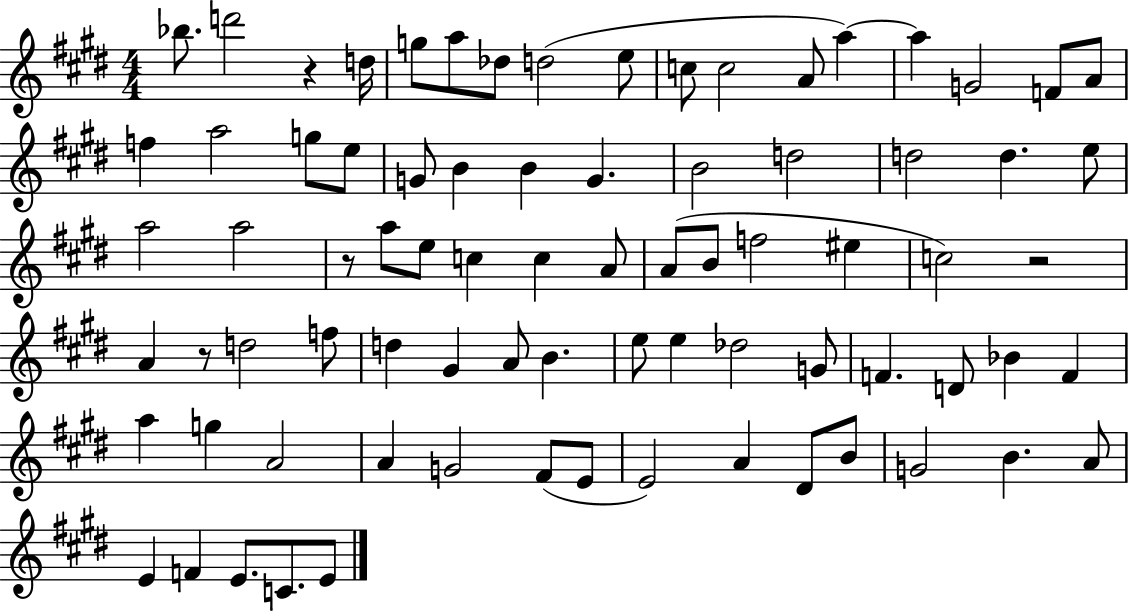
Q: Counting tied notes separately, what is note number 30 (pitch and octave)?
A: A5